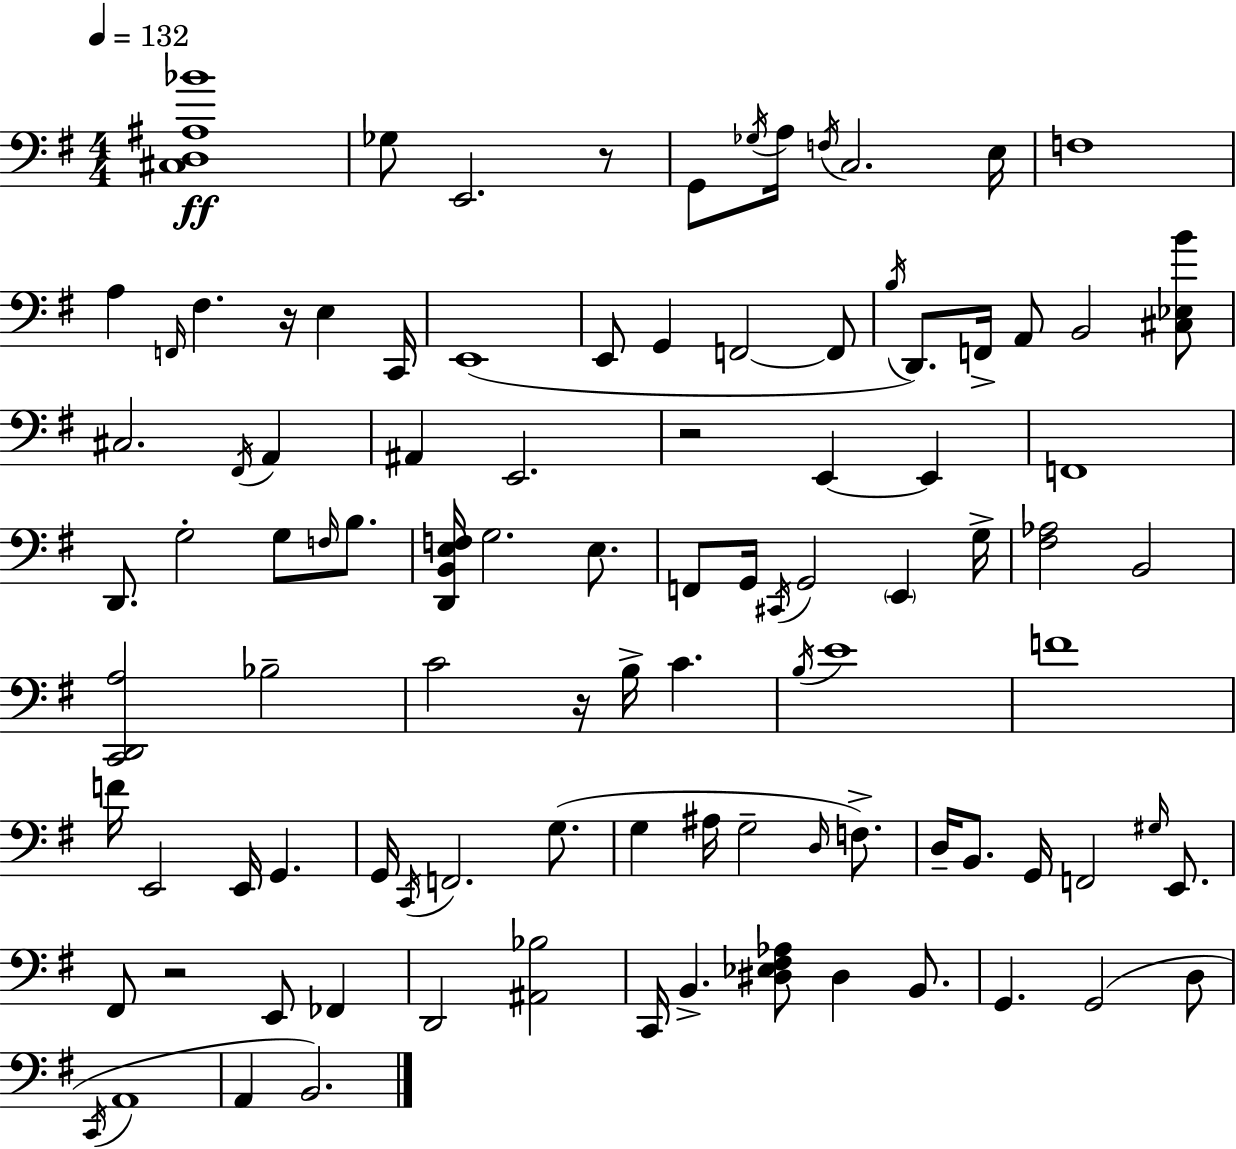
[C#3,D3,A#3,Bb4]/w Gb3/e E2/h. R/e G2/e {Gb3/s} A3/s {F3/s} C3/h. E3/s F3/w A3/q {F2/s} F#3/q. R/s E3/q C2/s E2/w E2/e G2/q F2/h F2/e {B3/s} D2/e. F2/s A2/e B2/h [C#3,Eb3,B4]/e C#3/h. {F#2/s} A2/q A#2/q E2/h. R/h E2/q E2/q F2/w D2/e. G3/h G3/e {F3/s} B3/e. [D2,B2,E3,F3]/s G3/h. E3/e. F2/e G2/s {C#2/s} G2/h E2/q G3/s [F#3,Ab3]/h B2/h [C2,D2,A3]/h Bb3/h C4/h R/s B3/s C4/q. {B3/s} E4/w F4/w F4/s E2/h E2/s G2/q. G2/s {C2/s} F2/h. G3/e. G3/q A#3/s G3/h {D3/s} F3/e. D3/s B2/e. G2/s F2/h {G#3/s} E2/e. F#2/e R/h E2/e Fb2/q D2/h [A#2,Bb3]/h C2/s B2/q. [D#3,Eb3,F#3,Ab3]/e D#3/q B2/e. G2/q. G2/h D3/e {C2/s} A2/w A2/q B2/h.